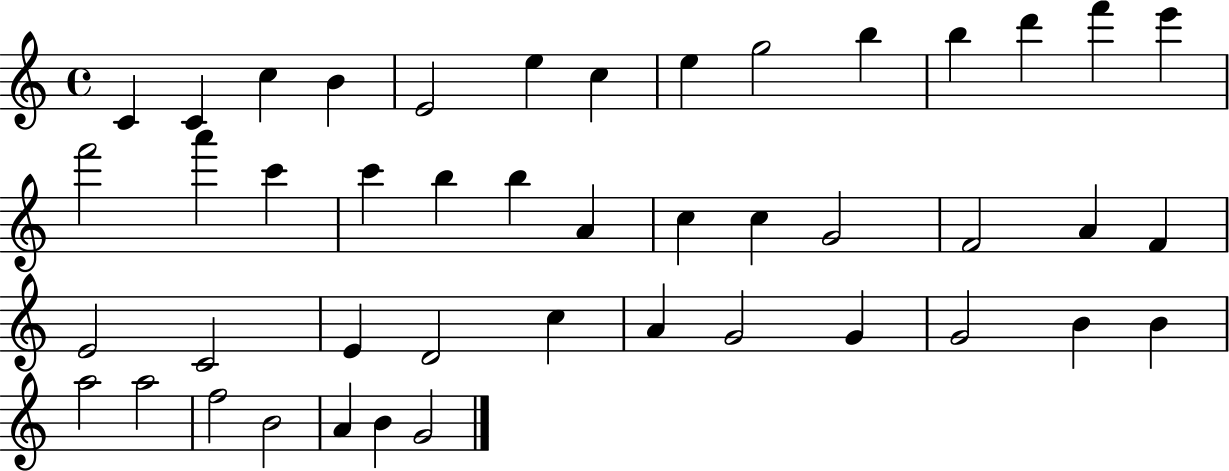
{
  \clef treble
  \time 4/4
  \defaultTimeSignature
  \key c \major
  c'4 c'4 c''4 b'4 | e'2 e''4 c''4 | e''4 g''2 b''4 | b''4 d'''4 f'''4 e'''4 | \break f'''2 a'''4 c'''4 | c'''4 b''4 b''4 a'4 | c''4 c''4 g'2 | f'2 a'4 f'4 | \break e'2 c'2 | e'4 d'2 c''4 | a'4 g'2 g'4 | g'2 b'4 b'4 | \break a''2 a''2 | f''2 b'2 | a'4 b'4 g'2 | \bar "|."
}